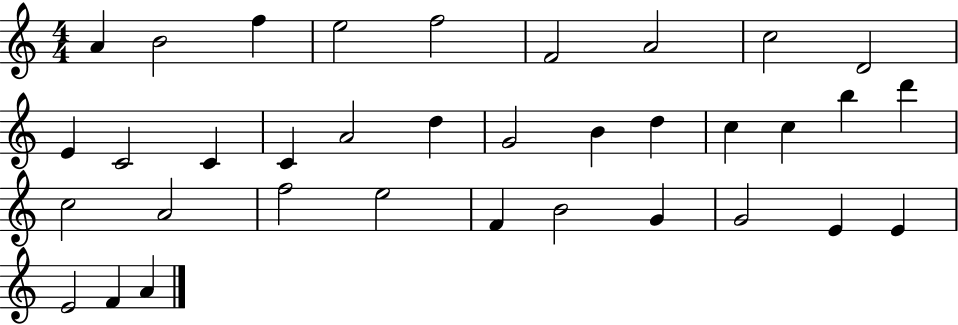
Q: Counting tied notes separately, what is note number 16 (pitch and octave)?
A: G4